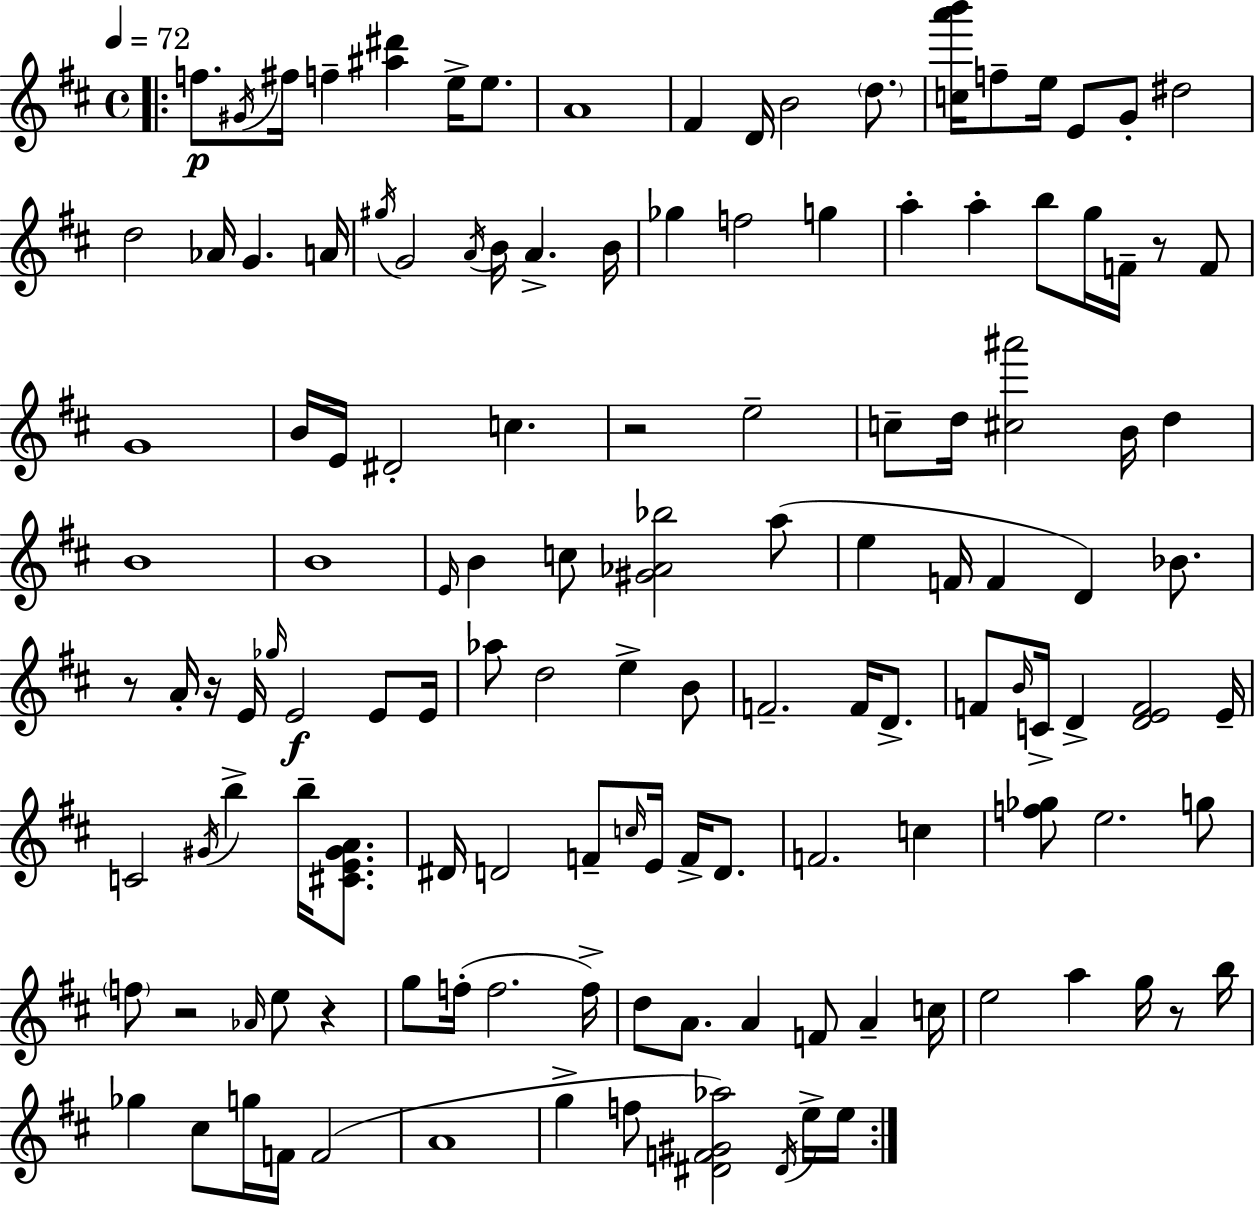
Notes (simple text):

F5/e. {G#4/s} F#5/s F5/q [A#5,D#6]/q E5/s E5/e. A4/w F#4/q D4/s B4/h D5/e. [C5,A6,B6]/s F5/e E5/s E4/e G4/e D#5/h D5/h Ab4/s G4/q. A4/s {G#5/s} G4/h {A4/s} B4/s A4/q. B4/s Gb5/q F5/h G5/q A5/q A5/q B5/e G5/s F4/s R/e F4/e G4/w B4/s E4/s D#4/h C5/q. R/h E5/h C5/e D5/s [C#5,A#6]/h B4/s D5/q B4/w B4/w {E4/s} B4/q C5/e [G#4,Ab4,Bb5]/h A5/e E5/q F4/s F4/q D4/q Bb4/e. R/e A4/s R/s E4/s {Gb5/s} E4/h E4/e E4/s Ab5/e D5/h E5/q B4/e F4/h. F4/s D4/e. F4/e {B4/s} C4/s D4/q [D4,E4,F4]/h E4/s C4/h {G#4/s} B5/q B5/s [C#4,E4,G#4,A4]/e. D#4/s D4/h F4/e {C5/s} E4/s F4/s D4/e. F4/h. C5/q [F5,Gb5]/e E5/h. G5/e F5/e R/h {Ab4/s} E5/e R/q G5/e F5/s F5/h. F5/s D5/e A4/e. A4/q F4/e A4/q C5/s E5/h A5/q G5/s R/e B5/s Gb5/q C#5/e G5/s F4/s F4/h A4/w G5/q F5/e [D#4,F4,G#4,Ab5]/h {D#4/s} E5/s E5/s